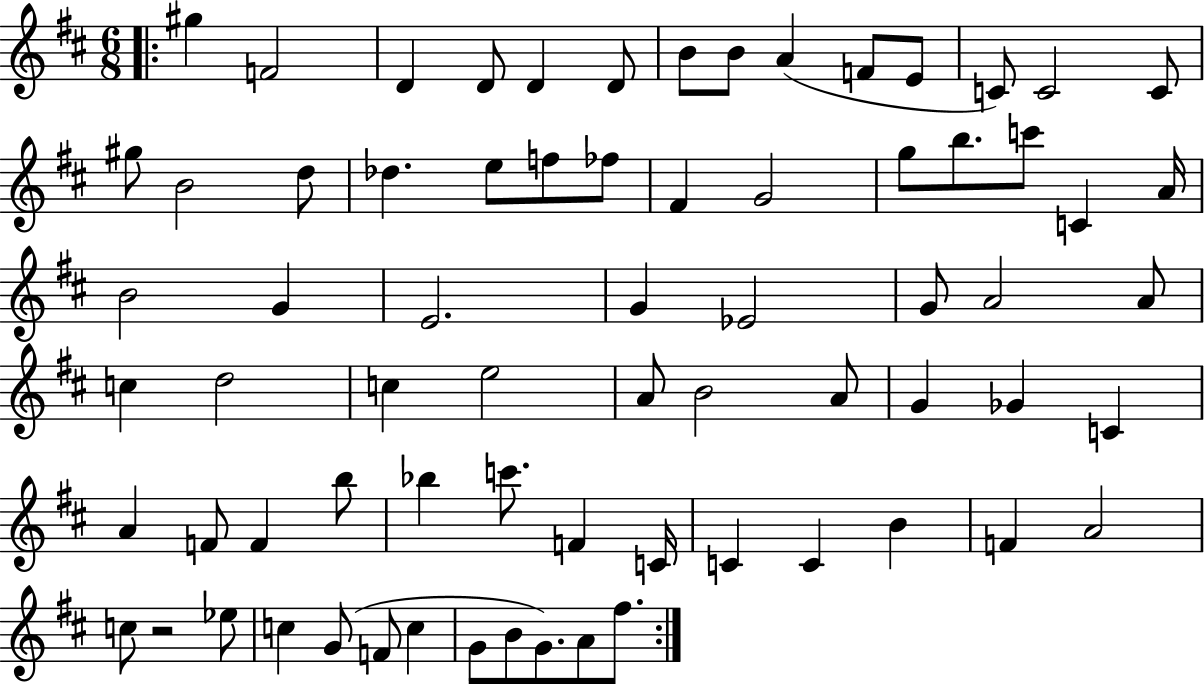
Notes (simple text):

G#5/q F4/h D4/q D4/e D4/q D4/e B4/e B4/e A4/q F4/e E4/e C4/e C4/h C4/e G#5/e B4/h D5/e Db5/q. E5/e F5/e Fb5/e F#4/q G4/h G5/e B5/e. C6/e C4/q A4/s B4/h G4/q E4/h. G4/q Eb4/h G4/e A4/h A4/e C5/q D5/h C5/q E5/h A4/e B4/h A4/e G4/q Gb4/q C4/q A4/q F4/e F4/q B5/e Bb5/q C6/e. F4/q C4/s C4/q C4/q B4/q F4/q A4/h C5/e R/h Eb5/e C5/q G4/e F4/e C5/q G4/e B4/e G4/e. A4/e F#5/e.